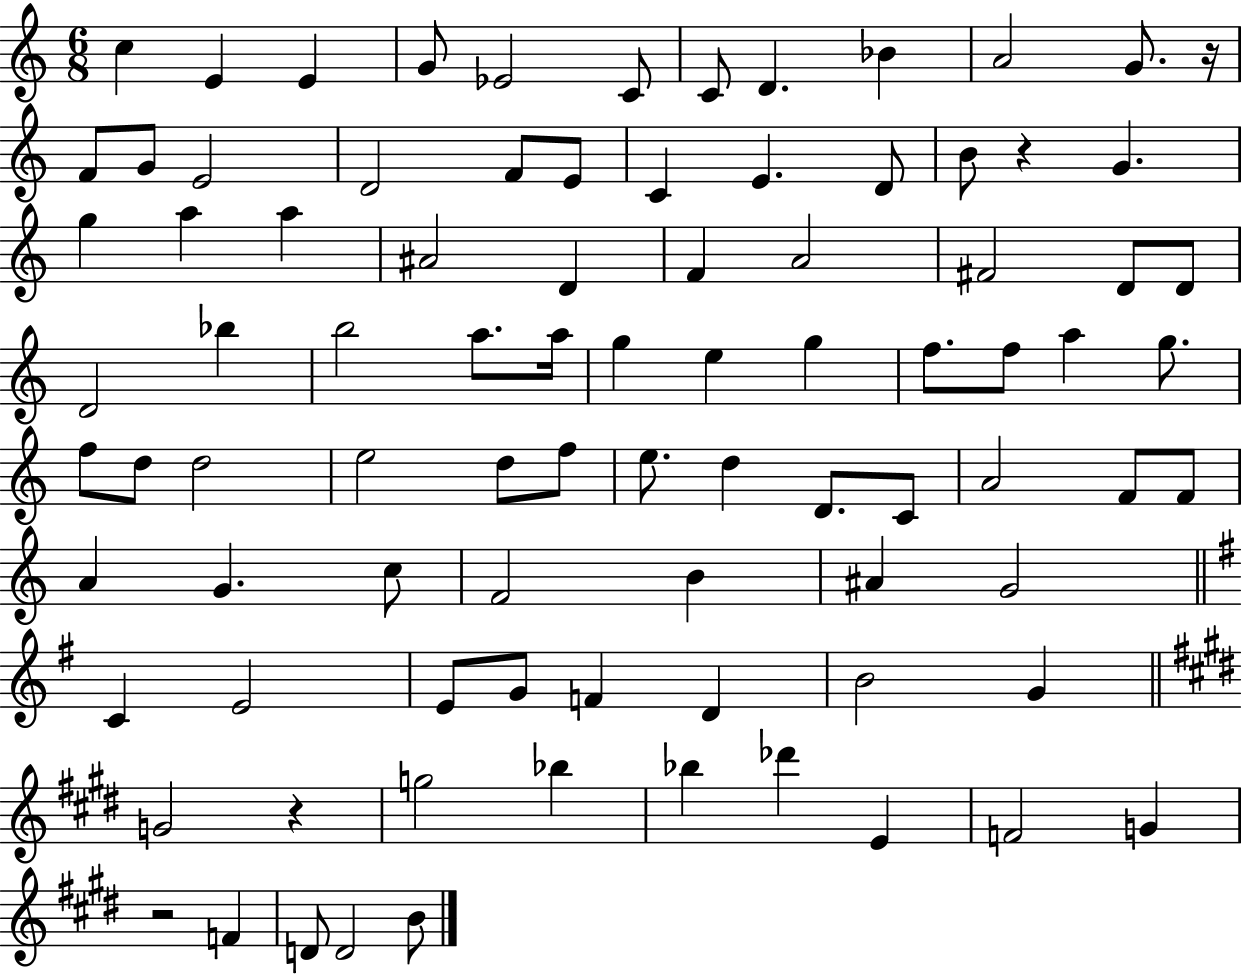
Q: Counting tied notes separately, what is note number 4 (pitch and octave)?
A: G4